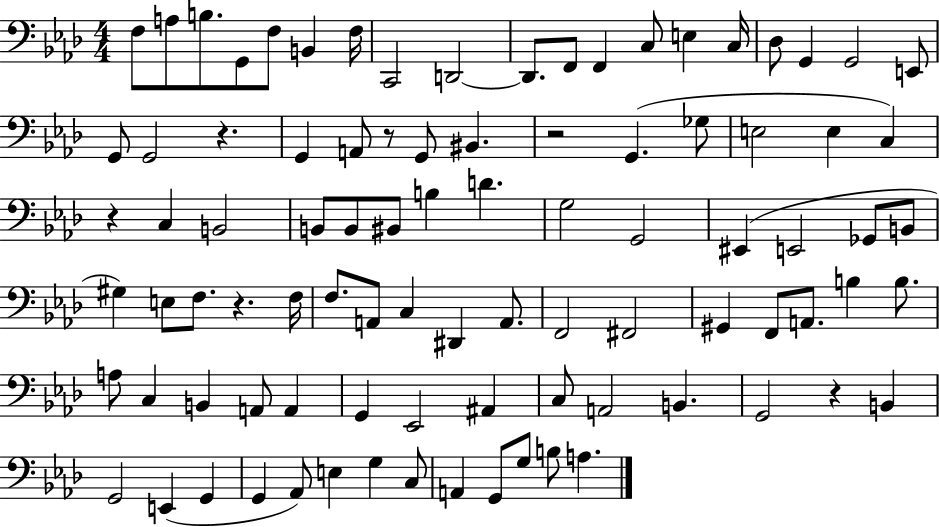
{
  \clef bass
  \numericTimeSignature
  \time 4/4
  \key aes \major
  f8 a8 b8. g,8 f8 b,4 f16 | c,2 d,2~ | d,8. f,8 f,4 c8 e4 c16 | des8 g,4 g,2 e,8 | \break g,8 g,2 r4. | g,4 a,8 r8 g,8 bis,4. | r2 g,4.( ges8 | e2 e4 c4) | \break r4 c4 b,2 | b,8 b,8 bis,8 b4 d'4. | g2 g,2 | eis,4( e,2 ges,8 b,8 | \break gis4) e8 f8. r4. f16 | f8. a,8 c4 dis,4 a,8. | f,2 fis,2 | gis,4 f,8 a,8. b4 b8. | \break a8 c4 b,4 a,8 a,4 | g,4 ees,2 ais,4 | c8 a,2 b,4. | g,2 r4 b,4 | \break g,2 e,4( g,4 | g,4 aes,8) e4 g4 c8 | a,4 g,8 g8 b8 a4. | \bar "|."
}